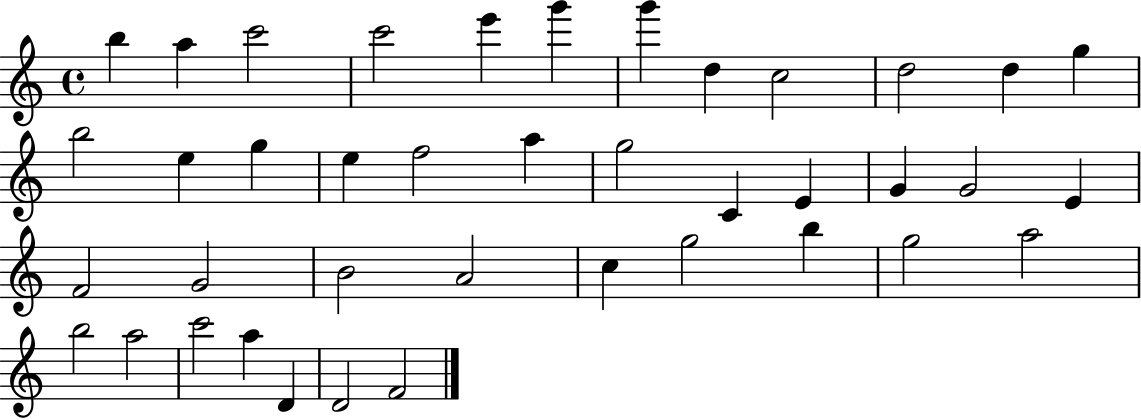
{
  \clef treble
  \time 4/4
  \defaultTimeSignature
  \key c \major
  b''4 a''4 c'''2 | c'''2 e'''4 g'''4 | g'''4 d''4 c''2 | d''2 d''4 g''4 | \break b''2 e''4 g''4 | e''4 f''2 a''4 | g''2 c'4 e'4 | g'4 g'2 e'4 | \break f'2 g'2 | b'2 a'2 | c''4 g''2 b''4 | g''2 a''2 | \break b''2 a''2 | c'''2 a''4 d'4 | d'2 f'2 | \bar "|."
}